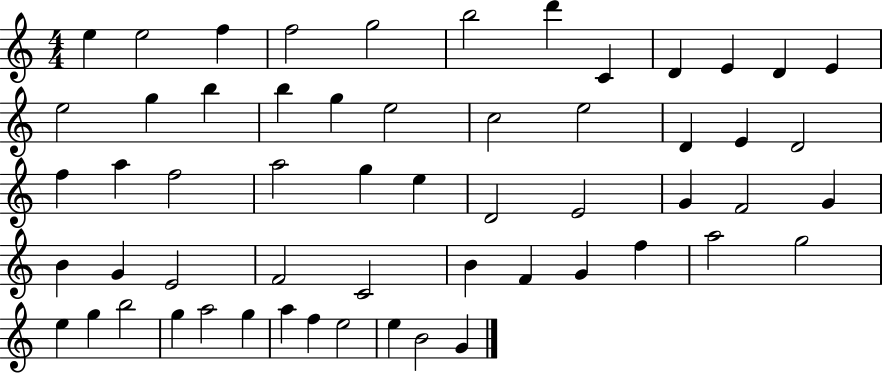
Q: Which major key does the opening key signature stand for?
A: C major